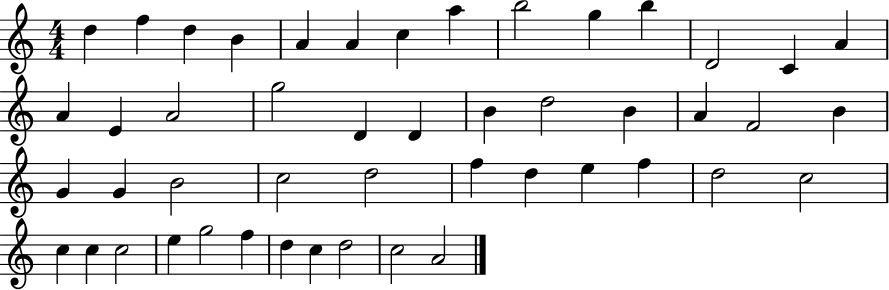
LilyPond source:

{
  \clef treble
  \numericTimeSignature
  \time 4/4
  \key c \major
  d''4 f''4 d''4 b'4 | a'4 a'4 c''4 a''4 | b''2 g''4 b''4 | d'2 c'4 a'4 | \break a'4 e'4 a'2 | g''2 d'4 d'4 | b'4 d''2 b'4 | a'4 f'2 b'4 | \break g'4 g'4 b'2 | c''2 d''2 | f''4 d''4 e''4 f''4 | d''2 c''2 | \break c''4 c''4 c''2 | e''4 g''2 f''4 | d''4 c''4 d''2 | c''2 a'2 | \break \bar "|."
}